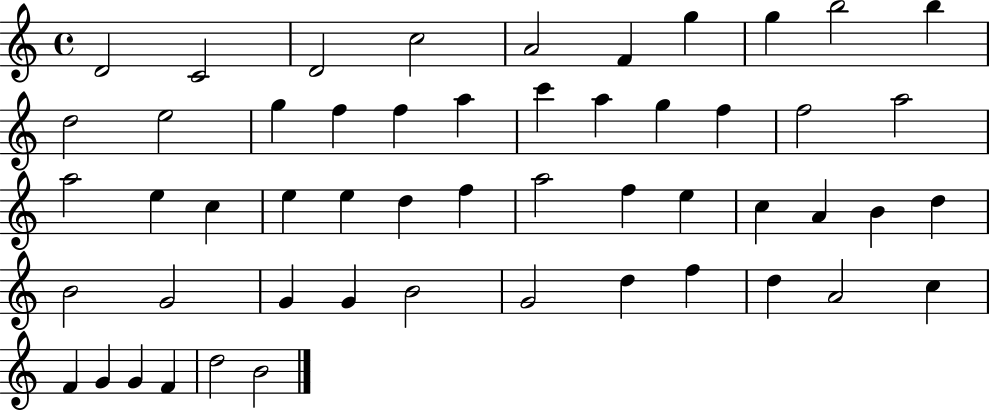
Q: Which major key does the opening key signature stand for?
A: C major